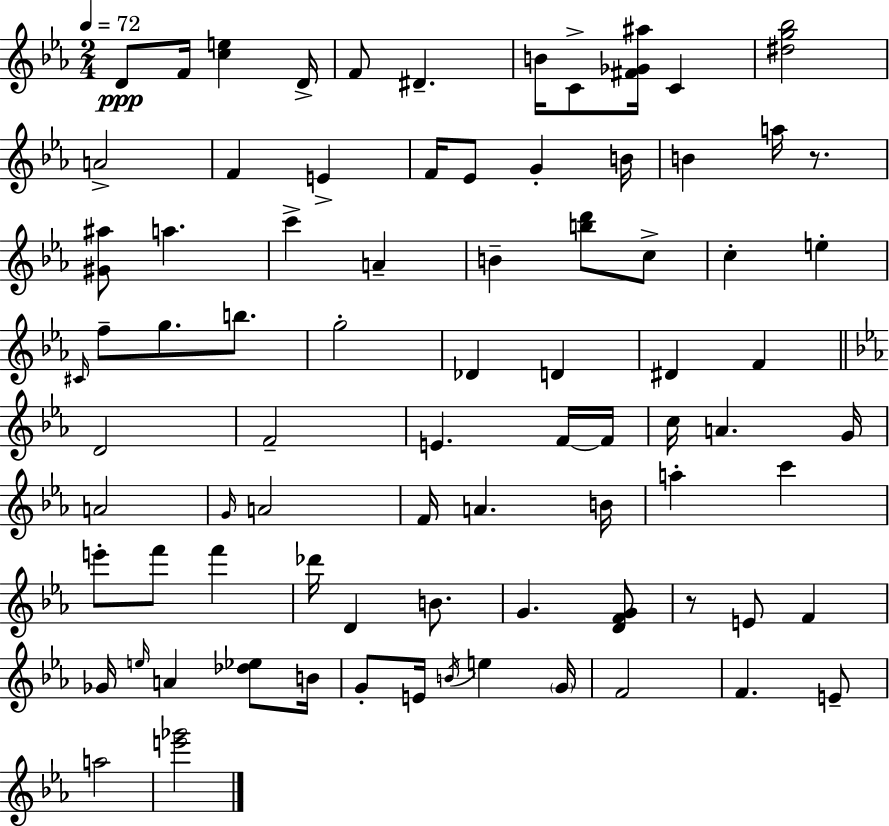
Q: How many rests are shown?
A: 2